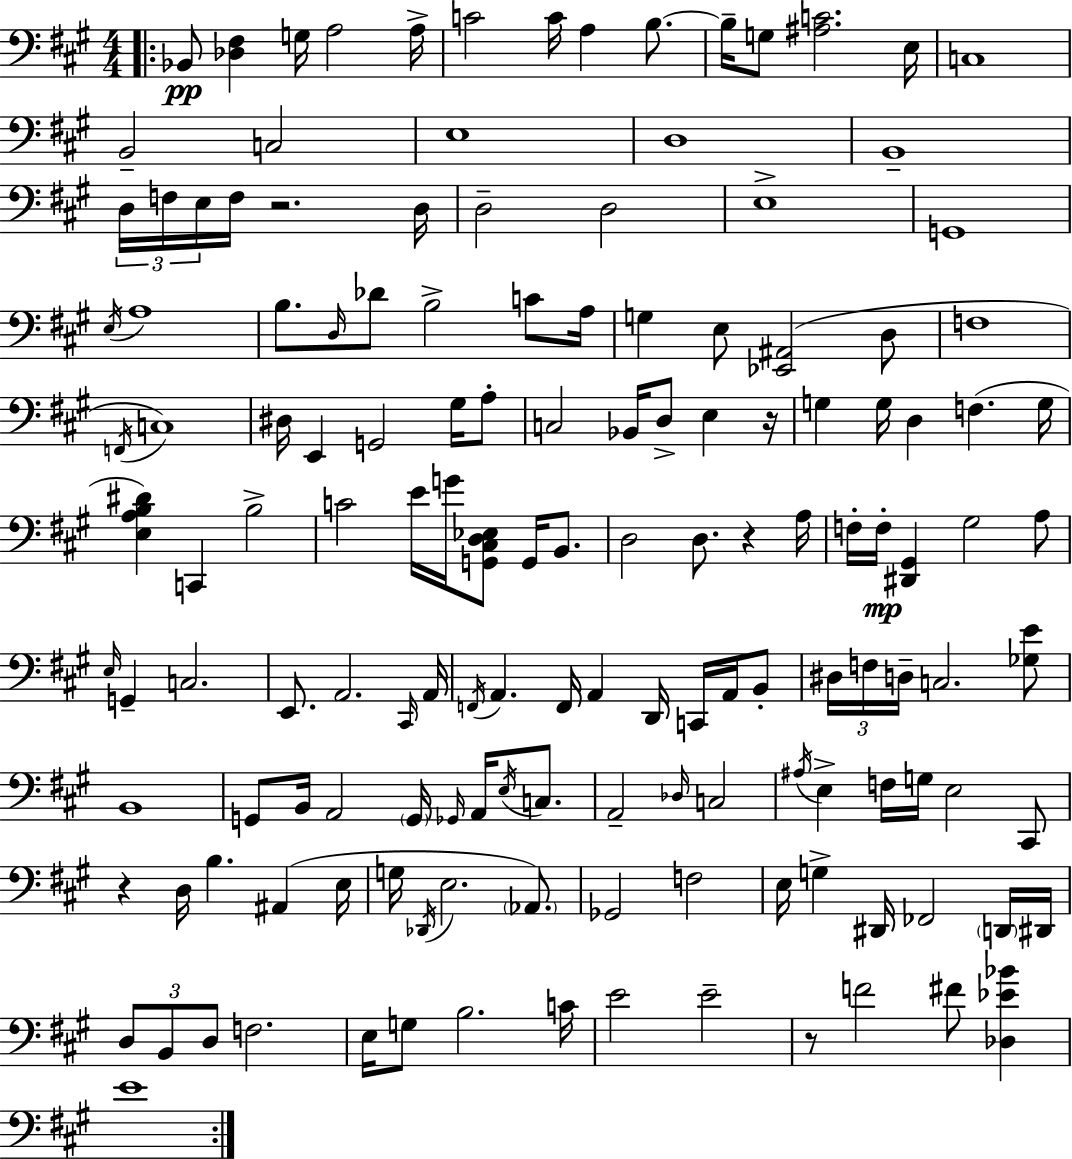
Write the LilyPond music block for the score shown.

{
  \clef bass
  \numericTimeSignature
  \time 4/4
  \key a \major
  \repeat volta 2 { \bar ".|:" bes,8\pp <des fis>4 g16 a2 a16-> | c'2 c'16 a4 b8.~ | b16-- g8 <ais c'>2. e16 | c1 | \break b,2-- c2 | e1 | d1 | b,1-- | \break \tuplet 3/2 { d16 f16 e16 } f16 r2. d16 | d2-- d2 | e1-> | g,1 | \break \acciaccatura { e16 } a1 | b8. \grace { d16 } des'8 b2-> c'8 a16 | g4 e8 <ees, ais,>2( d8 | f1 | \break \acciaccatura { f,16 }) c1 | dis16 e,4 g,2 gis16 a8-. | c2 bes,16 d8-> e4 r16 | g4 g16 d4 f4.( g16 | \break <e a b dis'>4) c,4 b2-> | c'2 e'16 g'16 <g, cis d ees>8 g,16 b,8. | d2 d8. r4 a16 | f16-. f16-.\mp <dis, gis,>4 gis2 a8 | \break \grace { e16 } g,4-- c2. | e,8. a,2. \grace { cis,16 } a,16 | \acciaccatura { f,16 } a,4. f,16 a,4 d,16 c,16 a,16 b,8-. | \tuplet 3/2 { dis16 f16 d16-- } c2. <ges e'>8 | \break b,1 | g,8 b,16 a,2 \parenthesize g,16 \grace { ges,16 } a,16 \acciaccatura { e16 } c8. | a,2-- \grace { des16 } c2 | \acciaccatura { ais16 } e4-> f16 g16 e2 cis,8 | \break r4 d16 b4. ais,4( e16 | g16 \acciaccatura { des,16 } e2. \parenthesize aes,8.) | ges,2 f2 | e16 g4-> dis,16 fes,2 \parenthesize d,16 dis,16 | \break \tuplet 3/2 { d8 b,8 d8 } f2. | e16 g8 b2. c'16 | e'2 e'2-- | r8 f'2 fis'8 <des ees' bes'>4 | \break e'1 | }
}